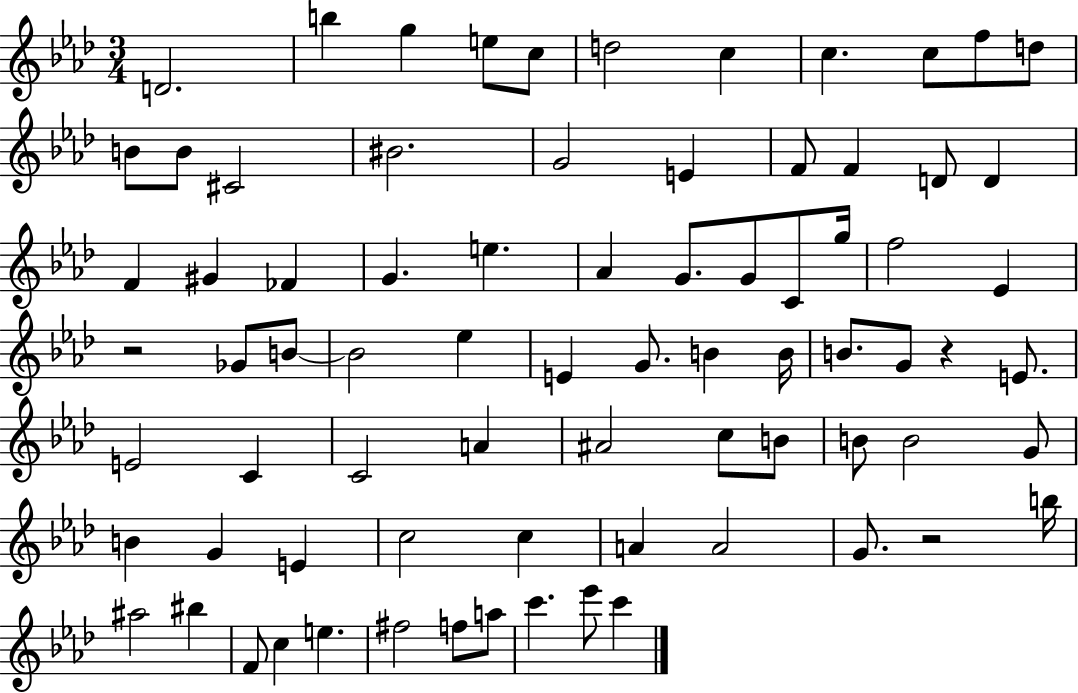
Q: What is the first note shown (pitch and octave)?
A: D4